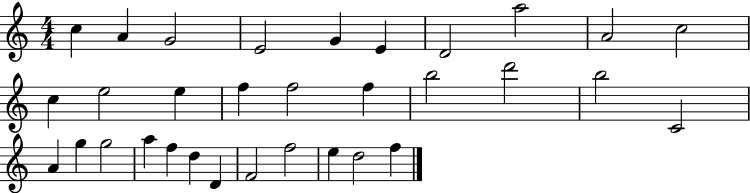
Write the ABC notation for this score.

X:1
T:
M:4/4
L:1/8
K:C
c2 A2 G4 | E4 G2 E2 | D4 a4 | A4 c4 |
c2 e4 e2 | f2 f4 f2 | b4 d'4 | b4 C4 |
A2 g2 g4 | a2 f2 d2 D2 | F4 f4 | e2 d4 f2 |]